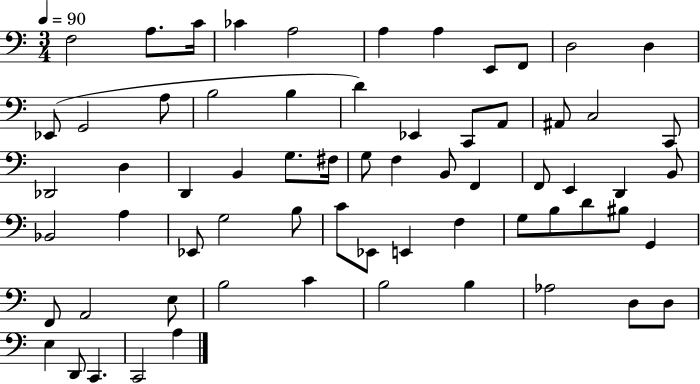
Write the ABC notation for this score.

X:1
T:
M:3/4
L:1/8
Q:1/4=90
K:C clef=bass
F,4 A,3/2 C/2 | _C2 A,4 | A,2 A,2 E,, F,, | D,4 D,2 |
(_E,, G,,4 A, | B,4 B,2 | D2) _E,,2 C,, A,, | ^A,, C,4 C,, |
_D,,4 =D,2 | D,,2 B,,2 G,3/2 ^F,/2 | G, F,2 B,, F,,2 | F,, E,,2 D,,2 B,, |
_B,,4 A,2 | _E,, G,4 B, | C _E,, =E,,2 F,2 | G, B, D ^B, G,,2 |
F,, A,,4 E, | B,4 C2 | B,4 B,2 | _A,4 D, D, |
E,2 D,, C,,3 | C,,4 A,2 |]